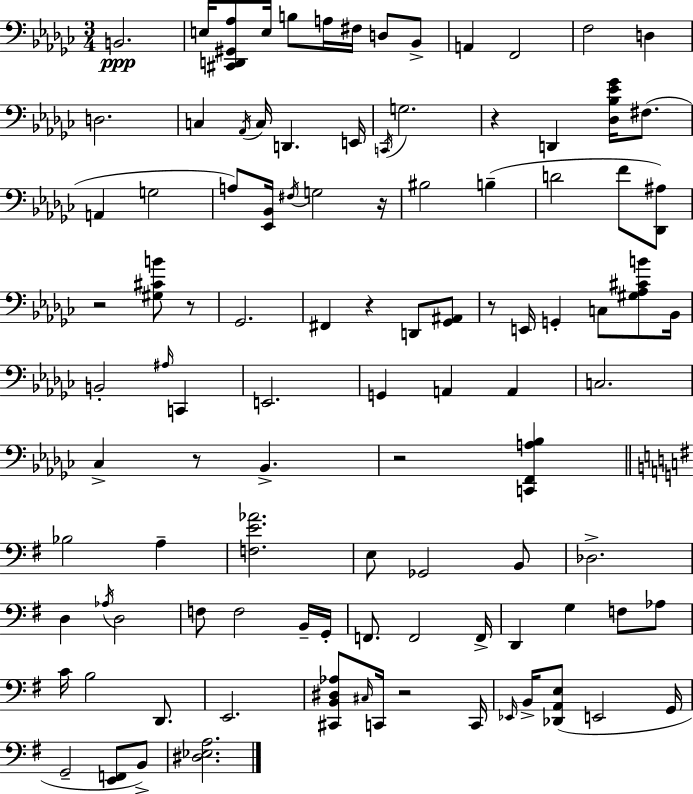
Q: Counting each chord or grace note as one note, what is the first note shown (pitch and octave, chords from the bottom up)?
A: B2